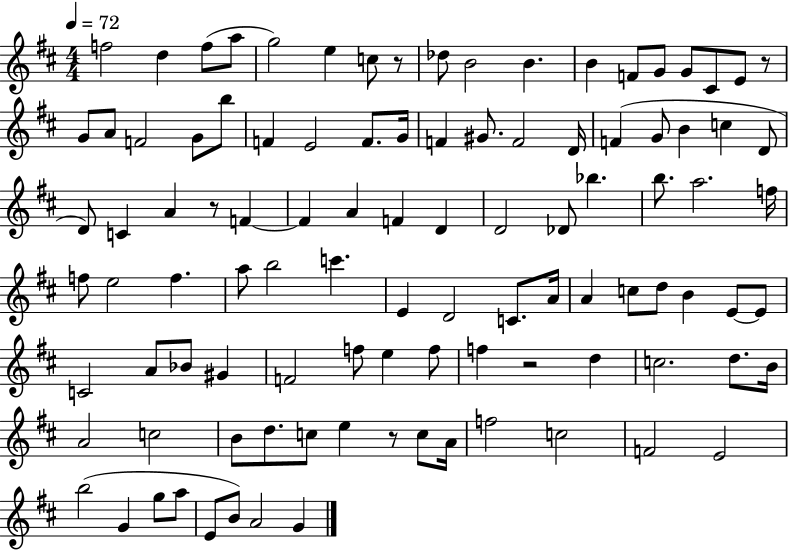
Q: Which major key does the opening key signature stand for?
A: D major